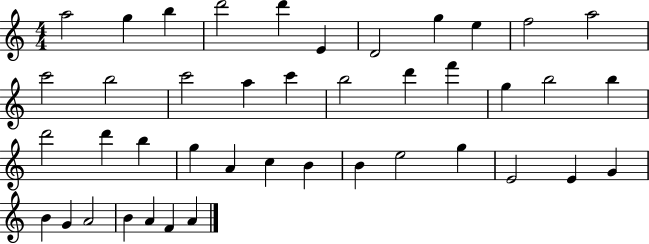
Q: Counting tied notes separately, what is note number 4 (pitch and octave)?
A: D6